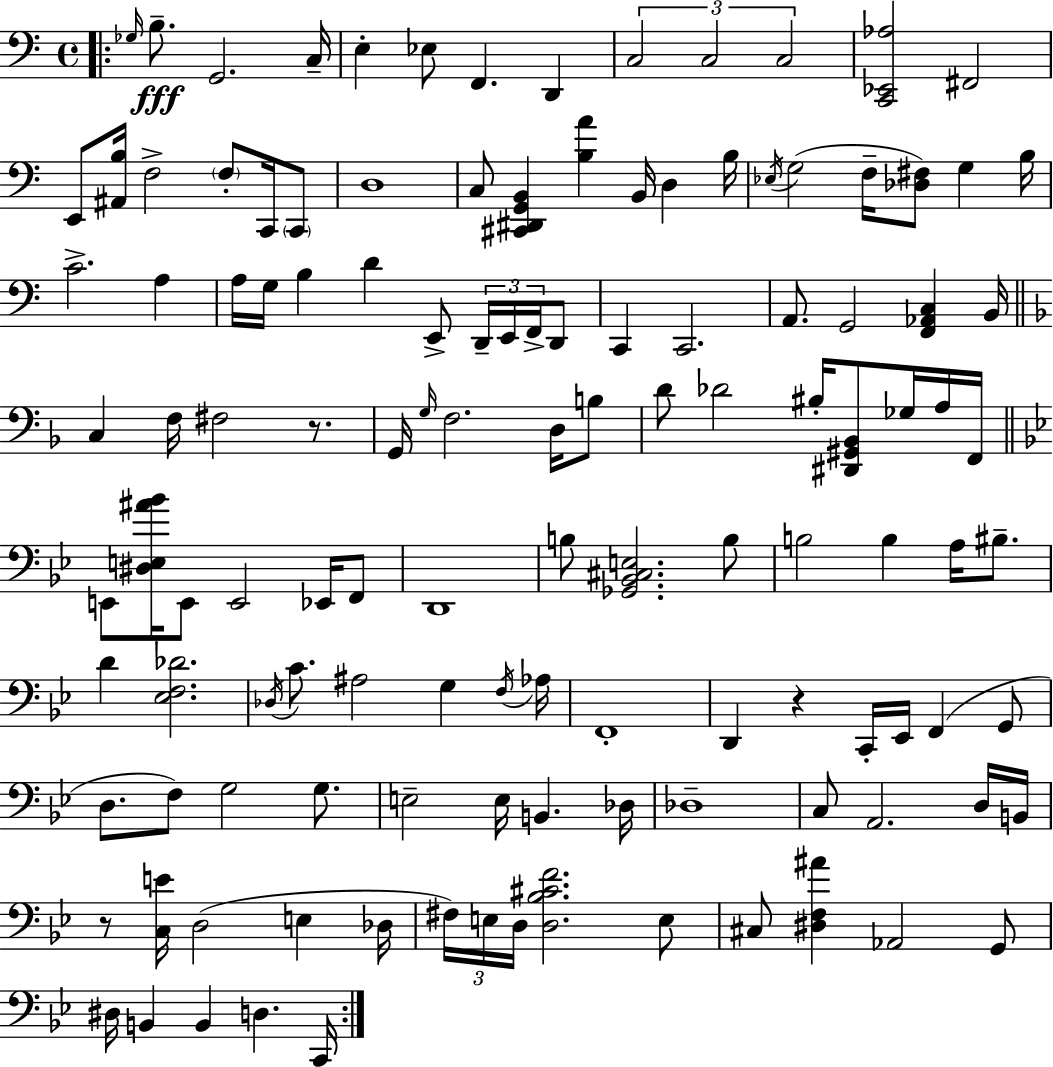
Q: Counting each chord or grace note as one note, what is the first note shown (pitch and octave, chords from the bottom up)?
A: Gb3